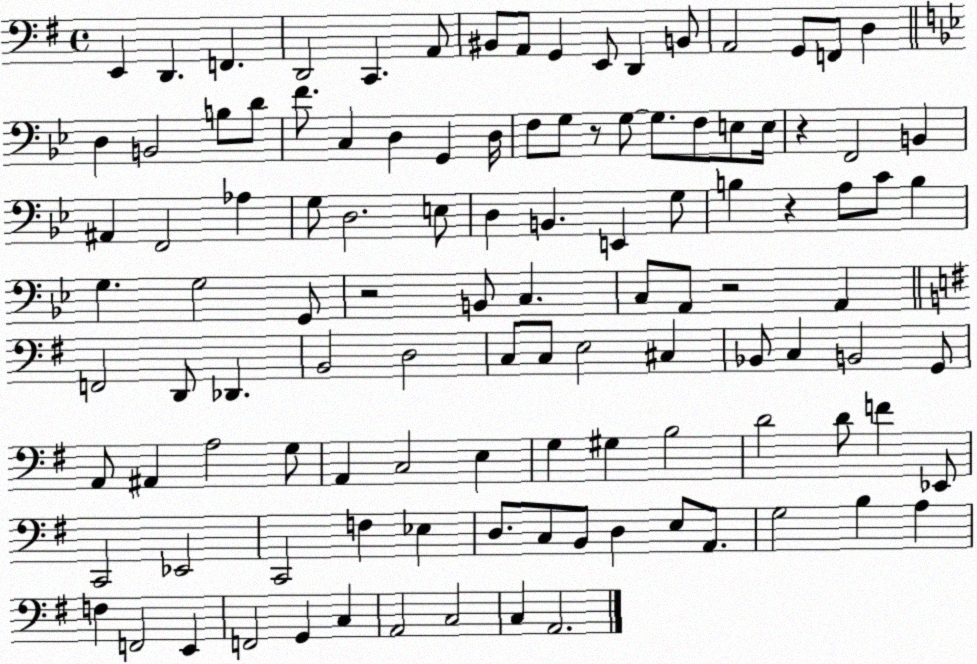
X:1
T:
M:C
L:1/8
K:G clef=bass
E,,2 D,,3 =F,,3 | D,,4 C,,3 A,, | ^B,, A,, G,,2 E,, D,,2 =B,, | A,,4 G,, =F,, D,2 ||
K:Gm clef=bass
D,2 =B,,4 =B, D | F3/2 C,2 D,2 G,,2 D,/2 | F, G, z G,- G,3/2 F, =E, =E,/2 | z2 F,,4 =B,,2 |
^A,,2 F,,4 _A,2 | G, D,6 =E, | D,2 =B,,3 =E,,2 G, | =B,2 z2 A, C =B,2 |
G,3 G,4 G,, | z4 =B,, C,3 | C, A,, z4 A,,2 ||
K:Em clef=bass
=F,,4 D,, _D,,3 | B,,4 D,4 | C, C, E,4 ^C,2 | _B,, C,2 =B,,4 G,, |
A,, ^A,,2 =A,4 G, | A,,2 C,4 E,2 | G,2 ^G,2 B,4 | D4 D =F2 _E,, |
C,,4 _E,,4 | C,,4 =F,2 _E,2 | D,3/2 C, B,, D,2 E, A,,3/2 | G,4 B,2 A,2 |
=F,2 =F,,4 E,,2 | =F,,4 G,,2 C,2 | A,,4 C,4 | C,2 A,,6 |]